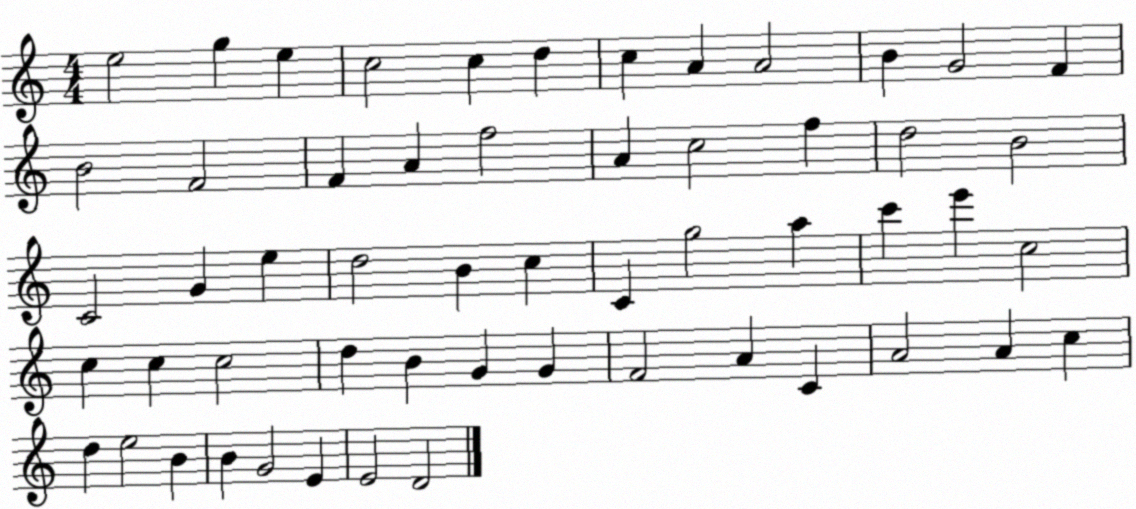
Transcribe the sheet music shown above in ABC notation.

X:1
T:
M:4/4
L:1/8
K:C
e4 g2 e2 | c4 c2 d2 | c2 A2 A4 | B2 G4 F2 |
B4 F4 | F2 A2 f4 | A2 c4 f2 | d4 B4 |
C4 G2 e2 | d4 B2 c2 | C2 g4 a2 | c'2 e'2 c4 |
c2 c2 c4 | d2 B2 G2 G2 | F4 A2 C2 | A4 A2 c2 |
d2 e4 B2 | B2 G4 E2 | E4 D4 |]